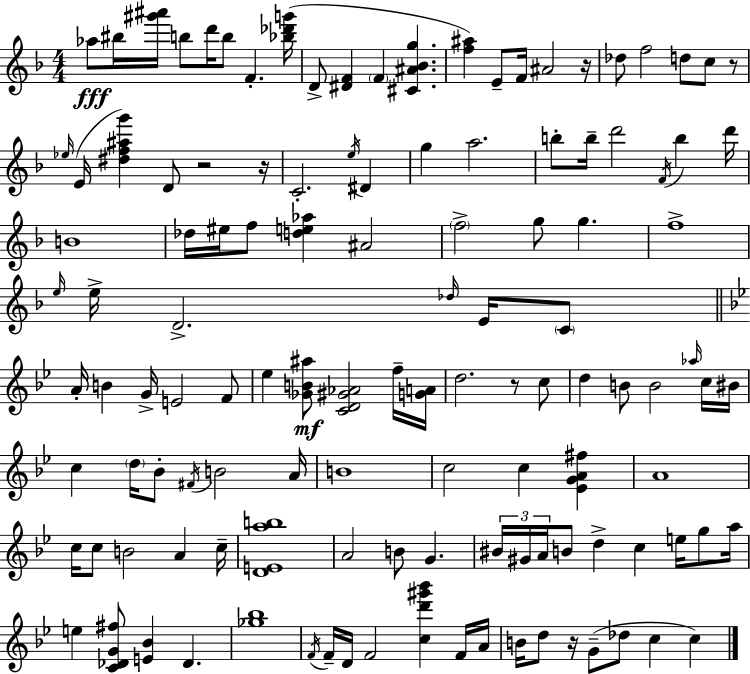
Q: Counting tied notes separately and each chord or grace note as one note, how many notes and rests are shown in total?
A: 122